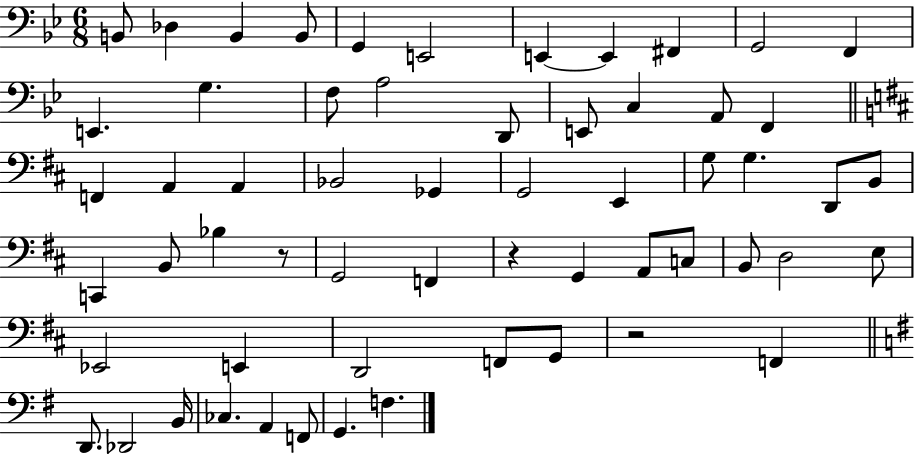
B2/e Db3/q B2/q B2/e G2/q E2/h E2/q E2/q F#2/q G2/h F2/q E2/q. G3/q. F3/e A3/h D2/e E2/e C3/q A2/e F2/q F2/q A2/q A2/q Bb2/h Gb2/q G2/h E2/q G3/e G3/q. D2/e B2/e C2/q B2/e Bb3/q R/e G2/h F2/q R/q G2/q A2/e C3/e B2/e D3/h E3/e Eb2/h E2/q D2/h F2/e G2/e R/h F2/q D2/e. Db2/h B2/s Cb3/q. A2/q F2/e G2/q. F3/q.